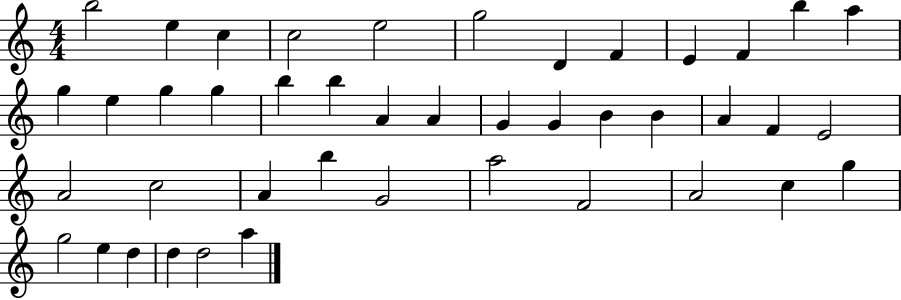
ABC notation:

X:1
T:
M:4/4
L:1/8
K:C
b4 e2 c2 | c4 e4 | g4 D2 F2 | E2 F2 b2 a2 |
g2 e2 g2 g2 | b2 b2 A2 A2 | G2 G2 B2 B2 | A2 F2 E4 |
A4 c4 | A2 b2 G4 | a4 F4 | A4 c2 g2 |
g4 e2 d2 | d2 d4 a2 |]